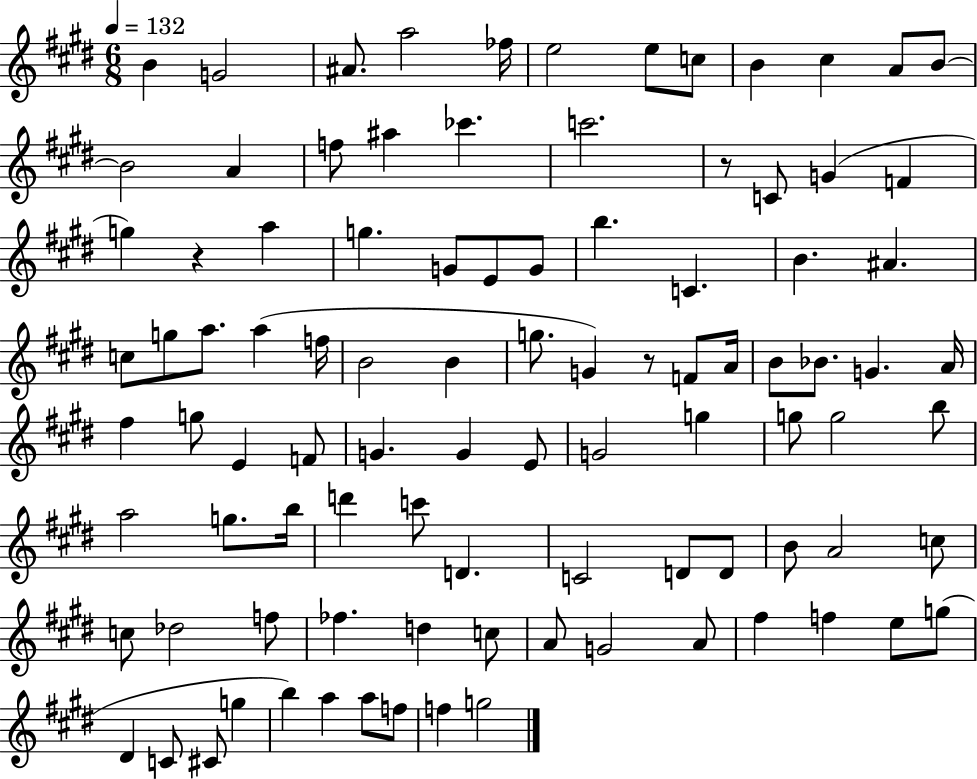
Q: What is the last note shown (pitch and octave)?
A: G5